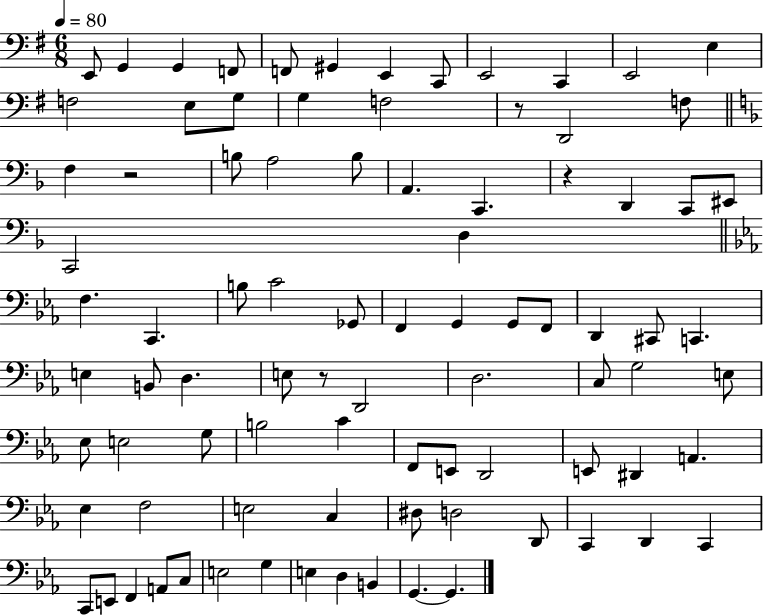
E2/e G2/q G2/q F2/e F2/e G#2/q E2/q C2/e E2/h C2/q E2/h E3/q F3/h E3/e G3/e G3/q F3/h R/e D2/h F3/e F3/q R/h B3/e A3/h B3/e A2/q. C2/q. R/q D2/q C2/e E#2/e C2/h D3/q F3/q. C2/q. B3/e C4/h Gb2/e F2/q G2/q G2/e F2/e D2/q C#2/e C2/q. E3/q B2/e D3/q. E3/e R/e D2/h D3/h. C3/e G3/h E3/e Eb3/e E3/h G3/e B3/h C4/q F2/e E2/e D2/h E2/e D#2/q A2/q. Eb3/q F3/h E3/h C3/q D#3/e D3/h D2/e C2/q D2/q C2/q C2/e E2/e F2/q A2/e C3/e E3/h G3/q E3/q D3/q B2/q G2/q. G2/q.